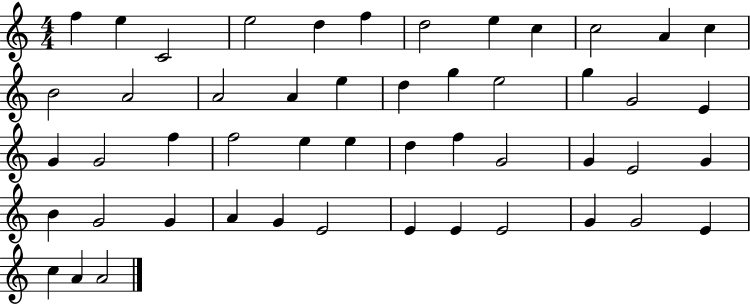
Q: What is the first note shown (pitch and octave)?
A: F5